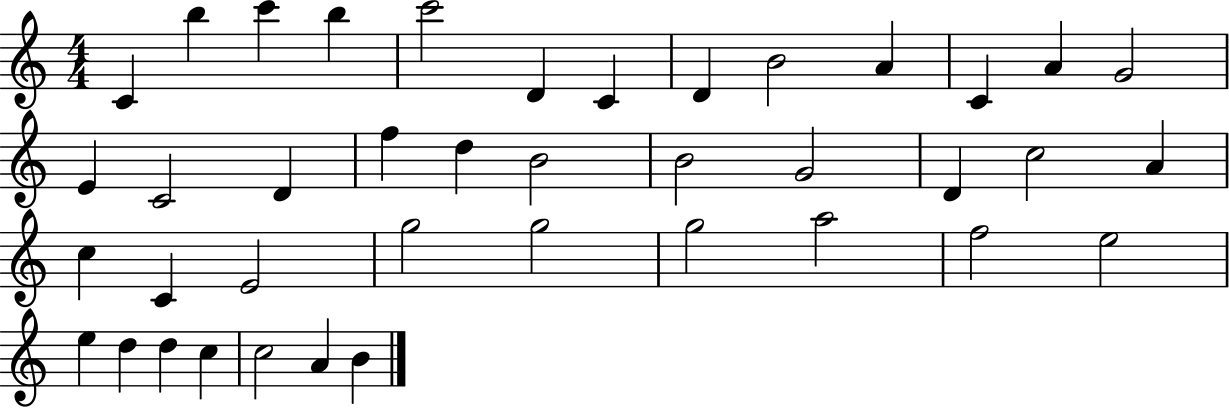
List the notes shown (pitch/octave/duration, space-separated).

C4/q B5/q C6/q B5/q C6/h D4/q C4/q D4/q B4/h A4/q C4/q A4/q G4/h E4/q C4/h D4/q F5/q D5/q B4/h B4/h G4/h D4/q C5/h A4/q C5/q C4/q E4/h G5/h G5/h G5/h A5/h F5/h E5/h E5/q D5/q D5/q C5/q C5/h A4/q B4/q